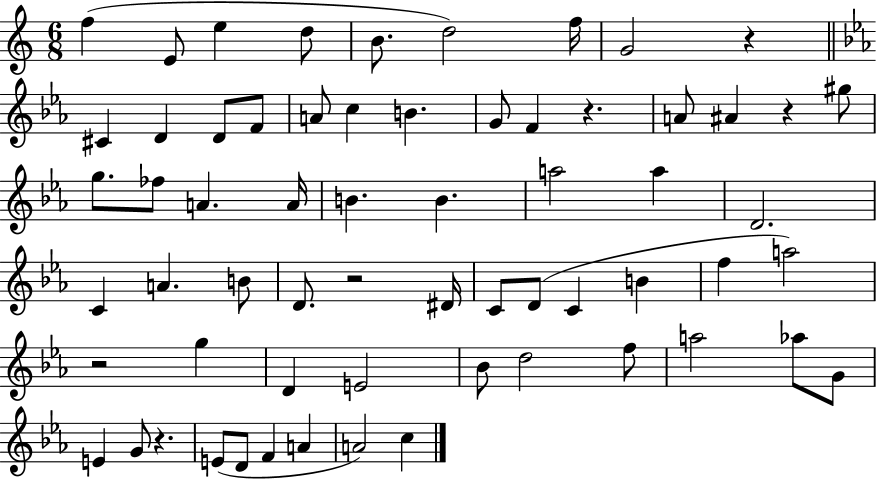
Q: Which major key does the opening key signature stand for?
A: C major